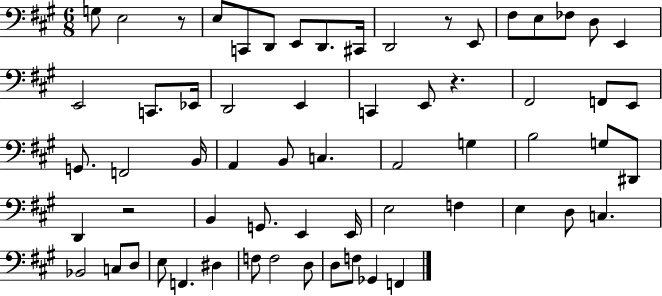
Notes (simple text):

G3/e E3/h R/e E3/e C2/e D2/e E2/e D2/e. C#2/s D2/h R/e E2/e F#3/e E3/e Fb3/e D3/e E2/q E2/h C2/e. Eb2/s D2/h E2/q C2/q E2/e R/q. F#2/h F2/e E2/e G2/e. F2/h B2/s A2/q B2/e C3/q. A2/h G3/q B3/h G3/e D#2/e D2/q R/h B2/q G2/e. E2/q E2/s E3/h F3/q E3/q D3/e C3/q. Bb2/h C3/e D3/e E3/e F2/q. D#3/q F3/e F3/h D3/e D3/e F3/e Gb2/q F2/q